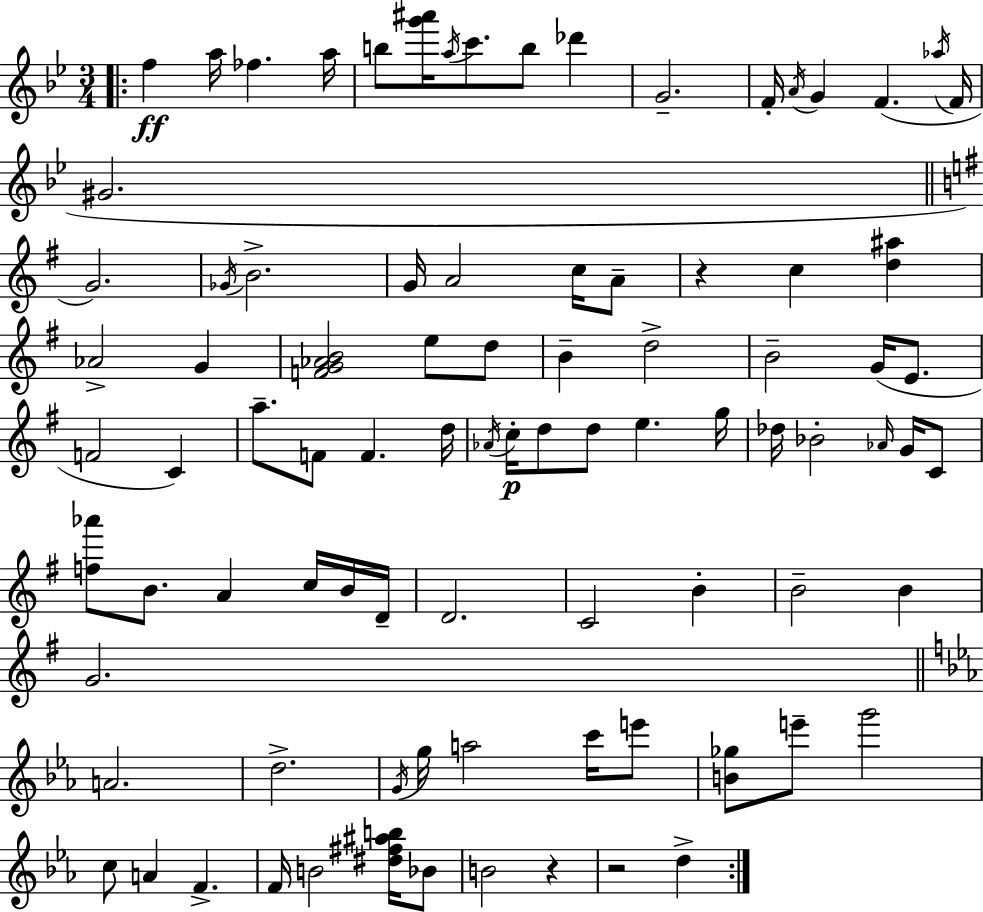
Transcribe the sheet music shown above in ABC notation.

X:1
T:
M:3/4
L:1/8
K:Gm
|: !ff!f2 a/2 _f3 a/2 | =b [g'^a']/2 {/=a/2} c'3/2 =b _d'2 | !tenuto!G6 | .F/2 {/A/2} G2 (F3 {/_a/2} F/2 |
^G6 ||
K:G
G6) | {/_G/2} !accent!B6 | G/2 A4 c/2 !tenuto!A | z2 c2 [d^a]2 |
!accent!_A4 G2 | [=FG_AB]4 e d | !tenuto!B2 !accent!d4 | !tenuto!B4 (G/2 E3/2 |
=F4 C2) | !tenuto!a3/2 =F =F3 d/2 | {/_A/2} !p!.c/2 d d e3 g/2 | _d/2 ._B4 {_A/2} G/2 C |
[=f_a'] B3/2 =A2 c/2 B/2 !tenuto!D/2 | D6 | C4 .B2 | !tenuto!B4 B2 |
G6 ||
K:Eb
=A6 | !accent!d6 | {/G/2} g/2 =a4 c'/2 =e' | [=B_g] !tenuto!=e' =g'4 |
c =A2 !accent!F3 | F/2 =B4 [^d^f^a=b]/2 _B | =B4 z2 | z4 !accent!d2 :|